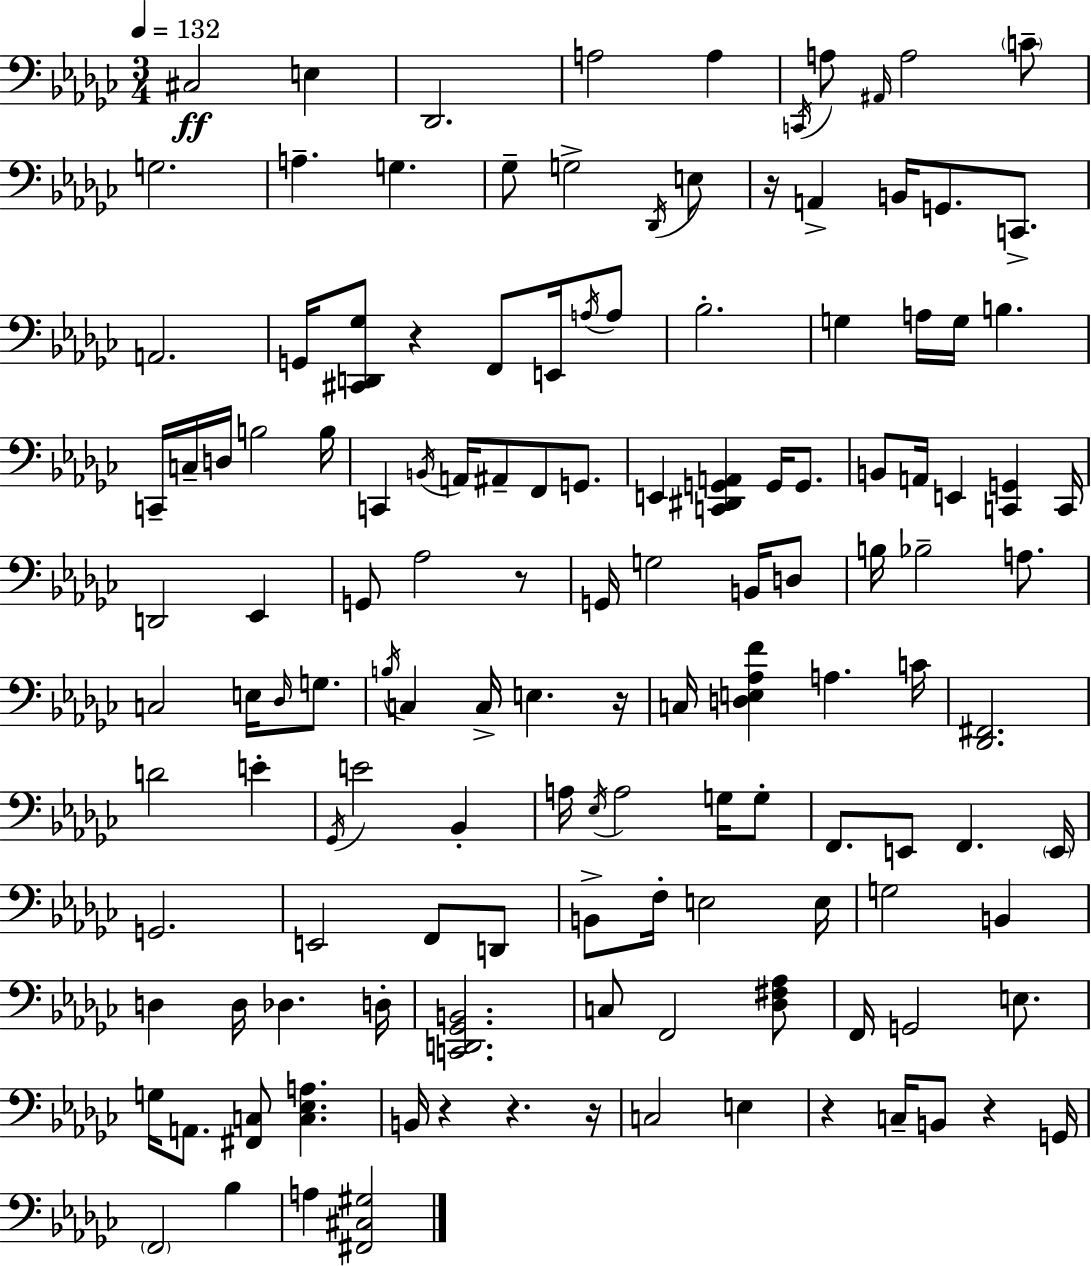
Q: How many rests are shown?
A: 9